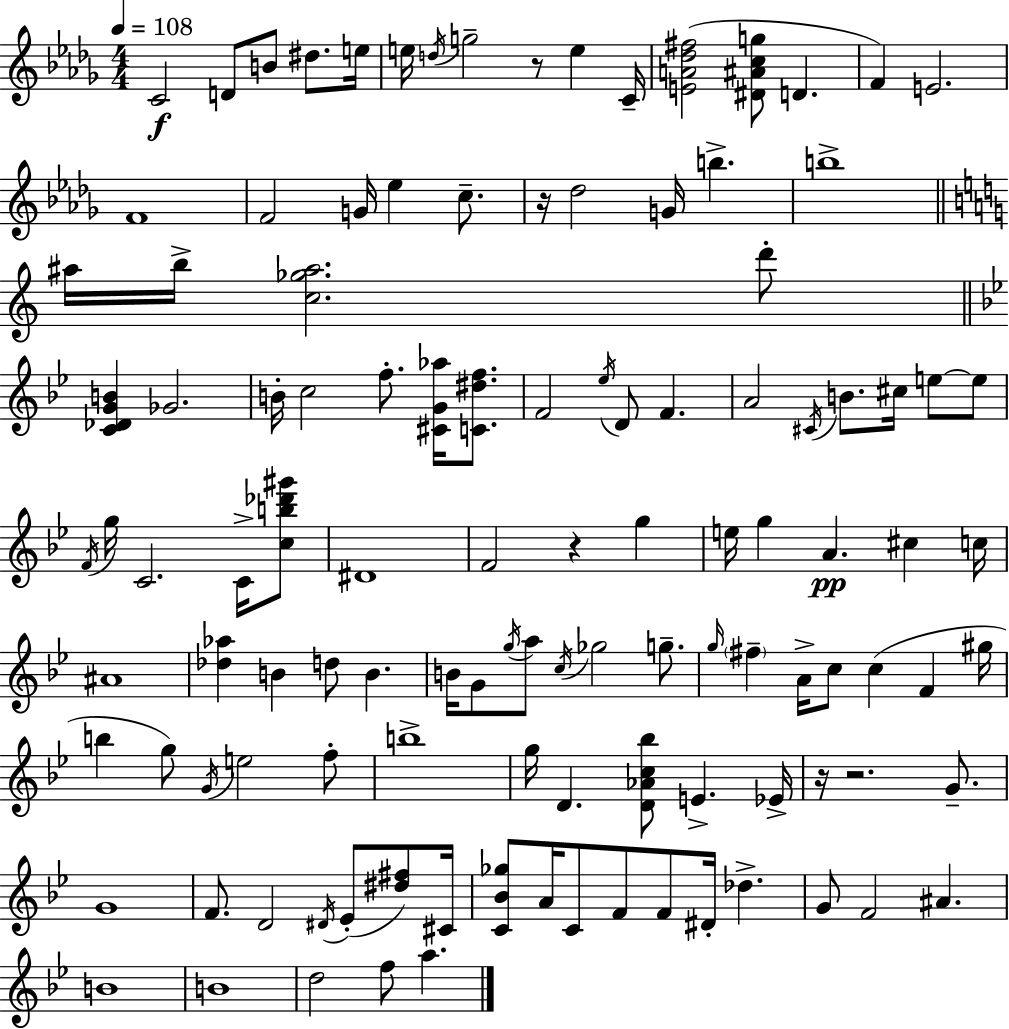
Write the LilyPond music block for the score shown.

{
  \clef treble
  \numericTimeSignature
  \time 4/4
  \key bes \minor
  \tempo 4 = 108
  c'2\f d'8 b'8 dis''8. e''16 | e''16 \acciaccatura { d''16 } g''2-- r8 e''4 c'16-- | <e' a' des'' fis''>2( <dis' ais' c'' g''>8 d'4. | f'4) e'2. | \break f'1 | f'2 g'16 ees''4 c''8.-- | r16 des''2 g'16 b''4.-> | b''1-> | \break \bar "||" \break \key c \major ais''16 b''16-> <c'' ges'' ais''>2. d'''8-. | \bar "||" \break \key g \minor <c' des' g' b'>4 ges'2. | b'16-. c''2 f''8.-. <cis' g' aes''>16 <c' dis'' f''>8. | f'2 \acciaccatura { ees''16 } d'8 f'4. | a'2 \acciaccatura { cis'16 } b'8. cis''16 e''8~ e''8 | \break \acciaccatura { f'16 } g''16 c'2. c'16-> <c'' b'' des''' gis'''>8 | dis'1 | f'2 r4 g''4 | e''16 g''4 a'4.\pp cis''4 c''16 | \break ais'1 | <des'' aes''>4 b'4 d''8 b'4. | b'16 g'8 \acciaccatura { g''16 } a''8 \acciaccatura { c''16 } ges''2 g''8.-- | \grace { g''16 } \parenthesize fis''4-- a'16-> c''8 c''4( f'4 gis''16 | \break b''4 g''8) \acciaccatura { g'16 } e''2 f''8-. | b''1-> | g''16 d'4. <d' aes' c'' bes''>8 e'4.-> ees'16-> | r16 r2. g'8.-- | \break g'1 | f'8. d'2 \acciaccatura { dis'16 }( ees'8-. <dis'' fis''>8) cis'16 | <c' bes' ges''>8 a'16 c'8 f'8 f'8 dis'16-. des''4.-> | g'8 f'2 ais'4. | \break b'1 | b'1 | d''2 f''8 a''4. | \bar "|."
}